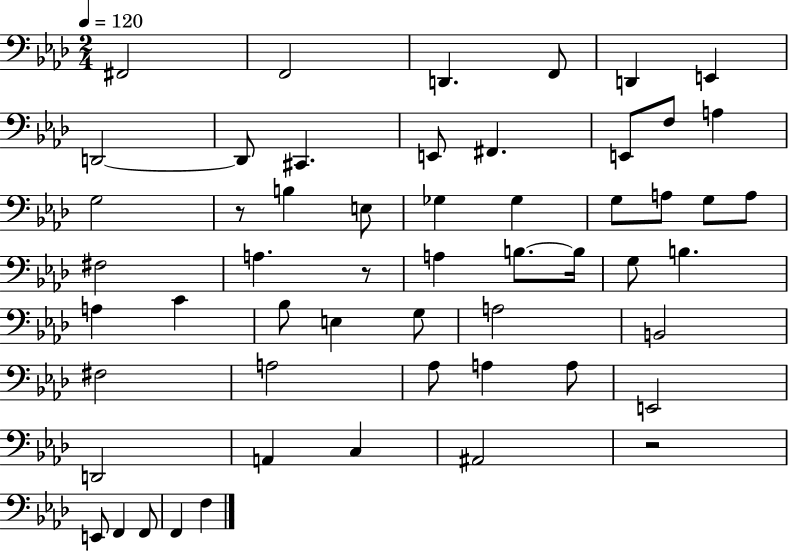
X:1
T:
M:2/4
L:1/8
Q:1/4=120
K:Ab clef=bass
^F,,4 | F,,4 | =D,,3 F,, | =D,,2 =E,,2 |
=D,,4- | =D,, ^C,,3 | =E,, ^F,,3 | =E,, F, =A,2 |
G,4 | z =B,2 =E, | _G,2 _G,2 | G, =A, G, =A, |
^F,4 | =A,3 z | =A,2 =B,3/2- =B,/2 | G, =B,3 |
=A,2 C2 | B, =E,2 G, | =A,4 | =B,,4 |
^F,4 | =A,4 | A, =A,2 =A, | =E,,4 |
=D,,4 | =A,,2 C,2 | ^A,,4 | z4 |
=E,, F,,2 F,, | F,,2 F,2 |]